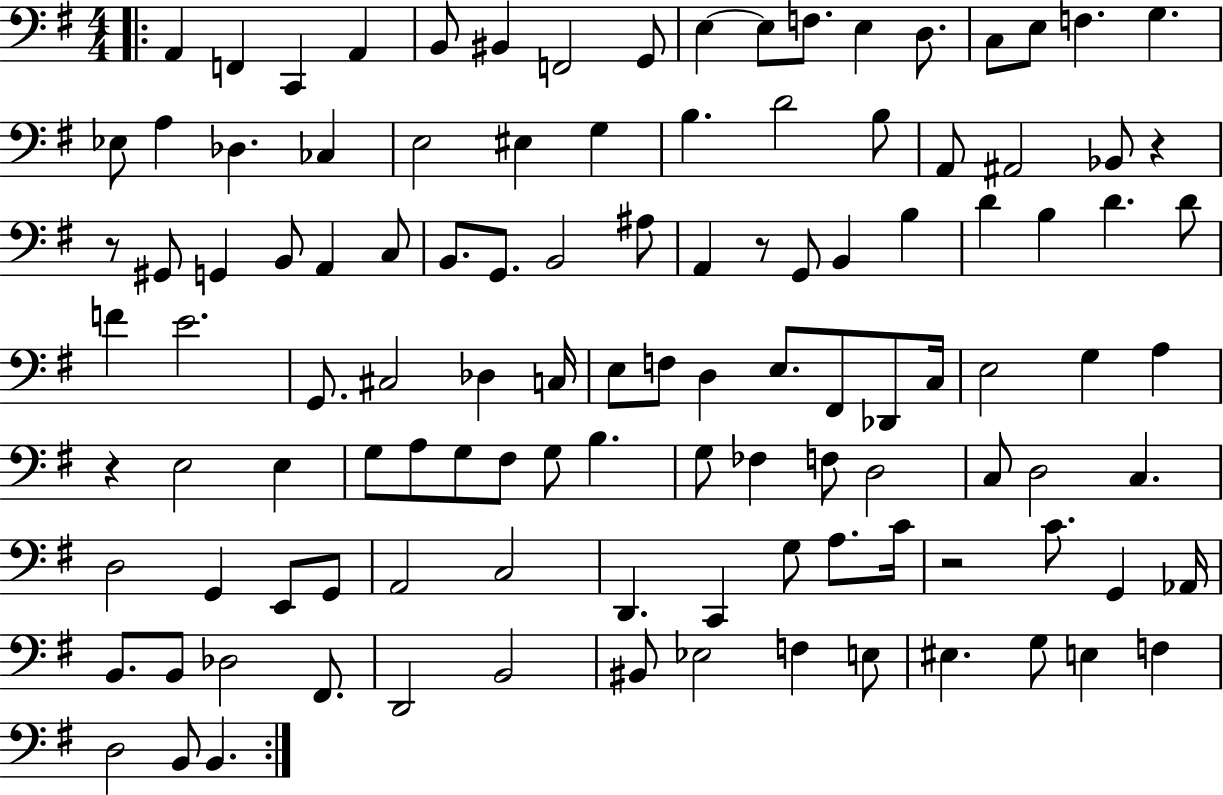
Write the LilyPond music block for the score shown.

{
  \clef bass
  \numericTimeSignature
  \time 4/4
  \key g \major
  \repeat volta 2 { \bar ".|:" a,4 f,4 c,4 a,4 | b,8 bis,4 f,2 g,8 | e4~ e8 f8. e4 d8. | c8 e8 f4. g4. | \break ees8 a4 des4. ces4 | e2 eis4 g4 | b4. d'2 b8 | a,8 ais,2 bes,8 r4 | \break r8 gis,8 g,4 b,8 a,4 c8 | b,8. g,8. b,2 ais8 | a,4 r8 g,8 b,4 b4 | d'4 b4 d'4. d'8 | \break f'4 e'2. | g,8. cis2 des4 c16 | e8 f8 d4 e8. fis,8 des,8 c16 | e2 g4 a4 | \break r4 e2 e4 | g8 a8 g8 fis8 g8 b4. | g8 fes4 f8 d2 | c8 d2 c4. | \break d2 g,4 e,8 g,8 | a,2 c2 | d,4. c,4 g8 a8. c'16 | r2 c'8. g,4 aes,16 | \break b,8. b,8 des2 fis,8. | d,2 b,2 | bis,8 ees2 f4 e8 | eis4. g8 e4 f4 | \break d2 b,8 b,4. | }
}